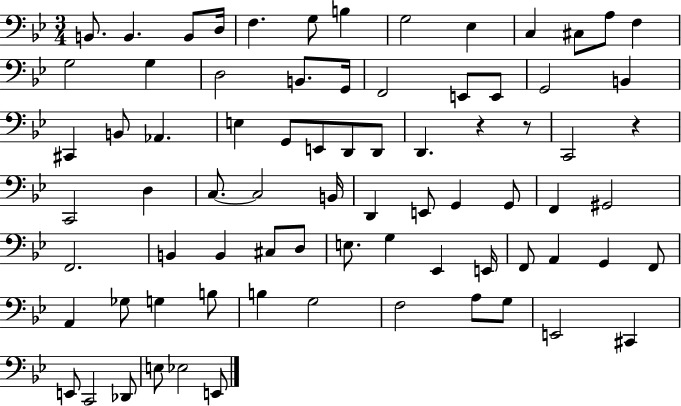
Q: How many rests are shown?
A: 3